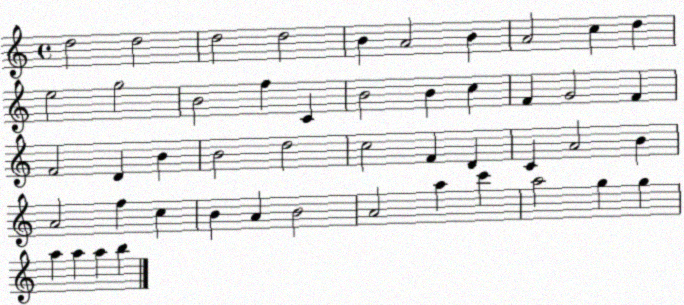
X:1
T:
M:C
L:1/8
K:C
d4 d4 | d4 d4 | B2 A4 B2 | A4 c2 d2 |
e4 g4 | B4 f2 C2 | B4 B2 c2 | F2 G4 F2 |
F4 D2 B2 | B4 d4 | c4 F2 D2 | C2 A4 B2 |
A4 f2 c2 | B2 A2 B4 | A4 a2 c'2 | a4 g2 g2 |
a2 a2 a2 b2 |]